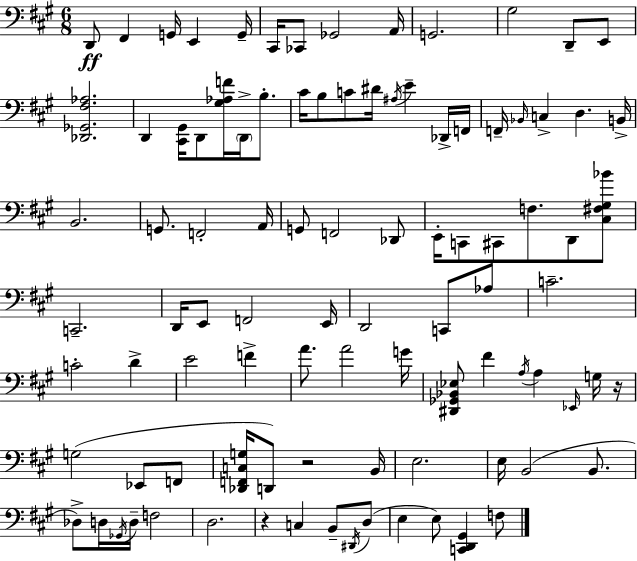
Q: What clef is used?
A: bass